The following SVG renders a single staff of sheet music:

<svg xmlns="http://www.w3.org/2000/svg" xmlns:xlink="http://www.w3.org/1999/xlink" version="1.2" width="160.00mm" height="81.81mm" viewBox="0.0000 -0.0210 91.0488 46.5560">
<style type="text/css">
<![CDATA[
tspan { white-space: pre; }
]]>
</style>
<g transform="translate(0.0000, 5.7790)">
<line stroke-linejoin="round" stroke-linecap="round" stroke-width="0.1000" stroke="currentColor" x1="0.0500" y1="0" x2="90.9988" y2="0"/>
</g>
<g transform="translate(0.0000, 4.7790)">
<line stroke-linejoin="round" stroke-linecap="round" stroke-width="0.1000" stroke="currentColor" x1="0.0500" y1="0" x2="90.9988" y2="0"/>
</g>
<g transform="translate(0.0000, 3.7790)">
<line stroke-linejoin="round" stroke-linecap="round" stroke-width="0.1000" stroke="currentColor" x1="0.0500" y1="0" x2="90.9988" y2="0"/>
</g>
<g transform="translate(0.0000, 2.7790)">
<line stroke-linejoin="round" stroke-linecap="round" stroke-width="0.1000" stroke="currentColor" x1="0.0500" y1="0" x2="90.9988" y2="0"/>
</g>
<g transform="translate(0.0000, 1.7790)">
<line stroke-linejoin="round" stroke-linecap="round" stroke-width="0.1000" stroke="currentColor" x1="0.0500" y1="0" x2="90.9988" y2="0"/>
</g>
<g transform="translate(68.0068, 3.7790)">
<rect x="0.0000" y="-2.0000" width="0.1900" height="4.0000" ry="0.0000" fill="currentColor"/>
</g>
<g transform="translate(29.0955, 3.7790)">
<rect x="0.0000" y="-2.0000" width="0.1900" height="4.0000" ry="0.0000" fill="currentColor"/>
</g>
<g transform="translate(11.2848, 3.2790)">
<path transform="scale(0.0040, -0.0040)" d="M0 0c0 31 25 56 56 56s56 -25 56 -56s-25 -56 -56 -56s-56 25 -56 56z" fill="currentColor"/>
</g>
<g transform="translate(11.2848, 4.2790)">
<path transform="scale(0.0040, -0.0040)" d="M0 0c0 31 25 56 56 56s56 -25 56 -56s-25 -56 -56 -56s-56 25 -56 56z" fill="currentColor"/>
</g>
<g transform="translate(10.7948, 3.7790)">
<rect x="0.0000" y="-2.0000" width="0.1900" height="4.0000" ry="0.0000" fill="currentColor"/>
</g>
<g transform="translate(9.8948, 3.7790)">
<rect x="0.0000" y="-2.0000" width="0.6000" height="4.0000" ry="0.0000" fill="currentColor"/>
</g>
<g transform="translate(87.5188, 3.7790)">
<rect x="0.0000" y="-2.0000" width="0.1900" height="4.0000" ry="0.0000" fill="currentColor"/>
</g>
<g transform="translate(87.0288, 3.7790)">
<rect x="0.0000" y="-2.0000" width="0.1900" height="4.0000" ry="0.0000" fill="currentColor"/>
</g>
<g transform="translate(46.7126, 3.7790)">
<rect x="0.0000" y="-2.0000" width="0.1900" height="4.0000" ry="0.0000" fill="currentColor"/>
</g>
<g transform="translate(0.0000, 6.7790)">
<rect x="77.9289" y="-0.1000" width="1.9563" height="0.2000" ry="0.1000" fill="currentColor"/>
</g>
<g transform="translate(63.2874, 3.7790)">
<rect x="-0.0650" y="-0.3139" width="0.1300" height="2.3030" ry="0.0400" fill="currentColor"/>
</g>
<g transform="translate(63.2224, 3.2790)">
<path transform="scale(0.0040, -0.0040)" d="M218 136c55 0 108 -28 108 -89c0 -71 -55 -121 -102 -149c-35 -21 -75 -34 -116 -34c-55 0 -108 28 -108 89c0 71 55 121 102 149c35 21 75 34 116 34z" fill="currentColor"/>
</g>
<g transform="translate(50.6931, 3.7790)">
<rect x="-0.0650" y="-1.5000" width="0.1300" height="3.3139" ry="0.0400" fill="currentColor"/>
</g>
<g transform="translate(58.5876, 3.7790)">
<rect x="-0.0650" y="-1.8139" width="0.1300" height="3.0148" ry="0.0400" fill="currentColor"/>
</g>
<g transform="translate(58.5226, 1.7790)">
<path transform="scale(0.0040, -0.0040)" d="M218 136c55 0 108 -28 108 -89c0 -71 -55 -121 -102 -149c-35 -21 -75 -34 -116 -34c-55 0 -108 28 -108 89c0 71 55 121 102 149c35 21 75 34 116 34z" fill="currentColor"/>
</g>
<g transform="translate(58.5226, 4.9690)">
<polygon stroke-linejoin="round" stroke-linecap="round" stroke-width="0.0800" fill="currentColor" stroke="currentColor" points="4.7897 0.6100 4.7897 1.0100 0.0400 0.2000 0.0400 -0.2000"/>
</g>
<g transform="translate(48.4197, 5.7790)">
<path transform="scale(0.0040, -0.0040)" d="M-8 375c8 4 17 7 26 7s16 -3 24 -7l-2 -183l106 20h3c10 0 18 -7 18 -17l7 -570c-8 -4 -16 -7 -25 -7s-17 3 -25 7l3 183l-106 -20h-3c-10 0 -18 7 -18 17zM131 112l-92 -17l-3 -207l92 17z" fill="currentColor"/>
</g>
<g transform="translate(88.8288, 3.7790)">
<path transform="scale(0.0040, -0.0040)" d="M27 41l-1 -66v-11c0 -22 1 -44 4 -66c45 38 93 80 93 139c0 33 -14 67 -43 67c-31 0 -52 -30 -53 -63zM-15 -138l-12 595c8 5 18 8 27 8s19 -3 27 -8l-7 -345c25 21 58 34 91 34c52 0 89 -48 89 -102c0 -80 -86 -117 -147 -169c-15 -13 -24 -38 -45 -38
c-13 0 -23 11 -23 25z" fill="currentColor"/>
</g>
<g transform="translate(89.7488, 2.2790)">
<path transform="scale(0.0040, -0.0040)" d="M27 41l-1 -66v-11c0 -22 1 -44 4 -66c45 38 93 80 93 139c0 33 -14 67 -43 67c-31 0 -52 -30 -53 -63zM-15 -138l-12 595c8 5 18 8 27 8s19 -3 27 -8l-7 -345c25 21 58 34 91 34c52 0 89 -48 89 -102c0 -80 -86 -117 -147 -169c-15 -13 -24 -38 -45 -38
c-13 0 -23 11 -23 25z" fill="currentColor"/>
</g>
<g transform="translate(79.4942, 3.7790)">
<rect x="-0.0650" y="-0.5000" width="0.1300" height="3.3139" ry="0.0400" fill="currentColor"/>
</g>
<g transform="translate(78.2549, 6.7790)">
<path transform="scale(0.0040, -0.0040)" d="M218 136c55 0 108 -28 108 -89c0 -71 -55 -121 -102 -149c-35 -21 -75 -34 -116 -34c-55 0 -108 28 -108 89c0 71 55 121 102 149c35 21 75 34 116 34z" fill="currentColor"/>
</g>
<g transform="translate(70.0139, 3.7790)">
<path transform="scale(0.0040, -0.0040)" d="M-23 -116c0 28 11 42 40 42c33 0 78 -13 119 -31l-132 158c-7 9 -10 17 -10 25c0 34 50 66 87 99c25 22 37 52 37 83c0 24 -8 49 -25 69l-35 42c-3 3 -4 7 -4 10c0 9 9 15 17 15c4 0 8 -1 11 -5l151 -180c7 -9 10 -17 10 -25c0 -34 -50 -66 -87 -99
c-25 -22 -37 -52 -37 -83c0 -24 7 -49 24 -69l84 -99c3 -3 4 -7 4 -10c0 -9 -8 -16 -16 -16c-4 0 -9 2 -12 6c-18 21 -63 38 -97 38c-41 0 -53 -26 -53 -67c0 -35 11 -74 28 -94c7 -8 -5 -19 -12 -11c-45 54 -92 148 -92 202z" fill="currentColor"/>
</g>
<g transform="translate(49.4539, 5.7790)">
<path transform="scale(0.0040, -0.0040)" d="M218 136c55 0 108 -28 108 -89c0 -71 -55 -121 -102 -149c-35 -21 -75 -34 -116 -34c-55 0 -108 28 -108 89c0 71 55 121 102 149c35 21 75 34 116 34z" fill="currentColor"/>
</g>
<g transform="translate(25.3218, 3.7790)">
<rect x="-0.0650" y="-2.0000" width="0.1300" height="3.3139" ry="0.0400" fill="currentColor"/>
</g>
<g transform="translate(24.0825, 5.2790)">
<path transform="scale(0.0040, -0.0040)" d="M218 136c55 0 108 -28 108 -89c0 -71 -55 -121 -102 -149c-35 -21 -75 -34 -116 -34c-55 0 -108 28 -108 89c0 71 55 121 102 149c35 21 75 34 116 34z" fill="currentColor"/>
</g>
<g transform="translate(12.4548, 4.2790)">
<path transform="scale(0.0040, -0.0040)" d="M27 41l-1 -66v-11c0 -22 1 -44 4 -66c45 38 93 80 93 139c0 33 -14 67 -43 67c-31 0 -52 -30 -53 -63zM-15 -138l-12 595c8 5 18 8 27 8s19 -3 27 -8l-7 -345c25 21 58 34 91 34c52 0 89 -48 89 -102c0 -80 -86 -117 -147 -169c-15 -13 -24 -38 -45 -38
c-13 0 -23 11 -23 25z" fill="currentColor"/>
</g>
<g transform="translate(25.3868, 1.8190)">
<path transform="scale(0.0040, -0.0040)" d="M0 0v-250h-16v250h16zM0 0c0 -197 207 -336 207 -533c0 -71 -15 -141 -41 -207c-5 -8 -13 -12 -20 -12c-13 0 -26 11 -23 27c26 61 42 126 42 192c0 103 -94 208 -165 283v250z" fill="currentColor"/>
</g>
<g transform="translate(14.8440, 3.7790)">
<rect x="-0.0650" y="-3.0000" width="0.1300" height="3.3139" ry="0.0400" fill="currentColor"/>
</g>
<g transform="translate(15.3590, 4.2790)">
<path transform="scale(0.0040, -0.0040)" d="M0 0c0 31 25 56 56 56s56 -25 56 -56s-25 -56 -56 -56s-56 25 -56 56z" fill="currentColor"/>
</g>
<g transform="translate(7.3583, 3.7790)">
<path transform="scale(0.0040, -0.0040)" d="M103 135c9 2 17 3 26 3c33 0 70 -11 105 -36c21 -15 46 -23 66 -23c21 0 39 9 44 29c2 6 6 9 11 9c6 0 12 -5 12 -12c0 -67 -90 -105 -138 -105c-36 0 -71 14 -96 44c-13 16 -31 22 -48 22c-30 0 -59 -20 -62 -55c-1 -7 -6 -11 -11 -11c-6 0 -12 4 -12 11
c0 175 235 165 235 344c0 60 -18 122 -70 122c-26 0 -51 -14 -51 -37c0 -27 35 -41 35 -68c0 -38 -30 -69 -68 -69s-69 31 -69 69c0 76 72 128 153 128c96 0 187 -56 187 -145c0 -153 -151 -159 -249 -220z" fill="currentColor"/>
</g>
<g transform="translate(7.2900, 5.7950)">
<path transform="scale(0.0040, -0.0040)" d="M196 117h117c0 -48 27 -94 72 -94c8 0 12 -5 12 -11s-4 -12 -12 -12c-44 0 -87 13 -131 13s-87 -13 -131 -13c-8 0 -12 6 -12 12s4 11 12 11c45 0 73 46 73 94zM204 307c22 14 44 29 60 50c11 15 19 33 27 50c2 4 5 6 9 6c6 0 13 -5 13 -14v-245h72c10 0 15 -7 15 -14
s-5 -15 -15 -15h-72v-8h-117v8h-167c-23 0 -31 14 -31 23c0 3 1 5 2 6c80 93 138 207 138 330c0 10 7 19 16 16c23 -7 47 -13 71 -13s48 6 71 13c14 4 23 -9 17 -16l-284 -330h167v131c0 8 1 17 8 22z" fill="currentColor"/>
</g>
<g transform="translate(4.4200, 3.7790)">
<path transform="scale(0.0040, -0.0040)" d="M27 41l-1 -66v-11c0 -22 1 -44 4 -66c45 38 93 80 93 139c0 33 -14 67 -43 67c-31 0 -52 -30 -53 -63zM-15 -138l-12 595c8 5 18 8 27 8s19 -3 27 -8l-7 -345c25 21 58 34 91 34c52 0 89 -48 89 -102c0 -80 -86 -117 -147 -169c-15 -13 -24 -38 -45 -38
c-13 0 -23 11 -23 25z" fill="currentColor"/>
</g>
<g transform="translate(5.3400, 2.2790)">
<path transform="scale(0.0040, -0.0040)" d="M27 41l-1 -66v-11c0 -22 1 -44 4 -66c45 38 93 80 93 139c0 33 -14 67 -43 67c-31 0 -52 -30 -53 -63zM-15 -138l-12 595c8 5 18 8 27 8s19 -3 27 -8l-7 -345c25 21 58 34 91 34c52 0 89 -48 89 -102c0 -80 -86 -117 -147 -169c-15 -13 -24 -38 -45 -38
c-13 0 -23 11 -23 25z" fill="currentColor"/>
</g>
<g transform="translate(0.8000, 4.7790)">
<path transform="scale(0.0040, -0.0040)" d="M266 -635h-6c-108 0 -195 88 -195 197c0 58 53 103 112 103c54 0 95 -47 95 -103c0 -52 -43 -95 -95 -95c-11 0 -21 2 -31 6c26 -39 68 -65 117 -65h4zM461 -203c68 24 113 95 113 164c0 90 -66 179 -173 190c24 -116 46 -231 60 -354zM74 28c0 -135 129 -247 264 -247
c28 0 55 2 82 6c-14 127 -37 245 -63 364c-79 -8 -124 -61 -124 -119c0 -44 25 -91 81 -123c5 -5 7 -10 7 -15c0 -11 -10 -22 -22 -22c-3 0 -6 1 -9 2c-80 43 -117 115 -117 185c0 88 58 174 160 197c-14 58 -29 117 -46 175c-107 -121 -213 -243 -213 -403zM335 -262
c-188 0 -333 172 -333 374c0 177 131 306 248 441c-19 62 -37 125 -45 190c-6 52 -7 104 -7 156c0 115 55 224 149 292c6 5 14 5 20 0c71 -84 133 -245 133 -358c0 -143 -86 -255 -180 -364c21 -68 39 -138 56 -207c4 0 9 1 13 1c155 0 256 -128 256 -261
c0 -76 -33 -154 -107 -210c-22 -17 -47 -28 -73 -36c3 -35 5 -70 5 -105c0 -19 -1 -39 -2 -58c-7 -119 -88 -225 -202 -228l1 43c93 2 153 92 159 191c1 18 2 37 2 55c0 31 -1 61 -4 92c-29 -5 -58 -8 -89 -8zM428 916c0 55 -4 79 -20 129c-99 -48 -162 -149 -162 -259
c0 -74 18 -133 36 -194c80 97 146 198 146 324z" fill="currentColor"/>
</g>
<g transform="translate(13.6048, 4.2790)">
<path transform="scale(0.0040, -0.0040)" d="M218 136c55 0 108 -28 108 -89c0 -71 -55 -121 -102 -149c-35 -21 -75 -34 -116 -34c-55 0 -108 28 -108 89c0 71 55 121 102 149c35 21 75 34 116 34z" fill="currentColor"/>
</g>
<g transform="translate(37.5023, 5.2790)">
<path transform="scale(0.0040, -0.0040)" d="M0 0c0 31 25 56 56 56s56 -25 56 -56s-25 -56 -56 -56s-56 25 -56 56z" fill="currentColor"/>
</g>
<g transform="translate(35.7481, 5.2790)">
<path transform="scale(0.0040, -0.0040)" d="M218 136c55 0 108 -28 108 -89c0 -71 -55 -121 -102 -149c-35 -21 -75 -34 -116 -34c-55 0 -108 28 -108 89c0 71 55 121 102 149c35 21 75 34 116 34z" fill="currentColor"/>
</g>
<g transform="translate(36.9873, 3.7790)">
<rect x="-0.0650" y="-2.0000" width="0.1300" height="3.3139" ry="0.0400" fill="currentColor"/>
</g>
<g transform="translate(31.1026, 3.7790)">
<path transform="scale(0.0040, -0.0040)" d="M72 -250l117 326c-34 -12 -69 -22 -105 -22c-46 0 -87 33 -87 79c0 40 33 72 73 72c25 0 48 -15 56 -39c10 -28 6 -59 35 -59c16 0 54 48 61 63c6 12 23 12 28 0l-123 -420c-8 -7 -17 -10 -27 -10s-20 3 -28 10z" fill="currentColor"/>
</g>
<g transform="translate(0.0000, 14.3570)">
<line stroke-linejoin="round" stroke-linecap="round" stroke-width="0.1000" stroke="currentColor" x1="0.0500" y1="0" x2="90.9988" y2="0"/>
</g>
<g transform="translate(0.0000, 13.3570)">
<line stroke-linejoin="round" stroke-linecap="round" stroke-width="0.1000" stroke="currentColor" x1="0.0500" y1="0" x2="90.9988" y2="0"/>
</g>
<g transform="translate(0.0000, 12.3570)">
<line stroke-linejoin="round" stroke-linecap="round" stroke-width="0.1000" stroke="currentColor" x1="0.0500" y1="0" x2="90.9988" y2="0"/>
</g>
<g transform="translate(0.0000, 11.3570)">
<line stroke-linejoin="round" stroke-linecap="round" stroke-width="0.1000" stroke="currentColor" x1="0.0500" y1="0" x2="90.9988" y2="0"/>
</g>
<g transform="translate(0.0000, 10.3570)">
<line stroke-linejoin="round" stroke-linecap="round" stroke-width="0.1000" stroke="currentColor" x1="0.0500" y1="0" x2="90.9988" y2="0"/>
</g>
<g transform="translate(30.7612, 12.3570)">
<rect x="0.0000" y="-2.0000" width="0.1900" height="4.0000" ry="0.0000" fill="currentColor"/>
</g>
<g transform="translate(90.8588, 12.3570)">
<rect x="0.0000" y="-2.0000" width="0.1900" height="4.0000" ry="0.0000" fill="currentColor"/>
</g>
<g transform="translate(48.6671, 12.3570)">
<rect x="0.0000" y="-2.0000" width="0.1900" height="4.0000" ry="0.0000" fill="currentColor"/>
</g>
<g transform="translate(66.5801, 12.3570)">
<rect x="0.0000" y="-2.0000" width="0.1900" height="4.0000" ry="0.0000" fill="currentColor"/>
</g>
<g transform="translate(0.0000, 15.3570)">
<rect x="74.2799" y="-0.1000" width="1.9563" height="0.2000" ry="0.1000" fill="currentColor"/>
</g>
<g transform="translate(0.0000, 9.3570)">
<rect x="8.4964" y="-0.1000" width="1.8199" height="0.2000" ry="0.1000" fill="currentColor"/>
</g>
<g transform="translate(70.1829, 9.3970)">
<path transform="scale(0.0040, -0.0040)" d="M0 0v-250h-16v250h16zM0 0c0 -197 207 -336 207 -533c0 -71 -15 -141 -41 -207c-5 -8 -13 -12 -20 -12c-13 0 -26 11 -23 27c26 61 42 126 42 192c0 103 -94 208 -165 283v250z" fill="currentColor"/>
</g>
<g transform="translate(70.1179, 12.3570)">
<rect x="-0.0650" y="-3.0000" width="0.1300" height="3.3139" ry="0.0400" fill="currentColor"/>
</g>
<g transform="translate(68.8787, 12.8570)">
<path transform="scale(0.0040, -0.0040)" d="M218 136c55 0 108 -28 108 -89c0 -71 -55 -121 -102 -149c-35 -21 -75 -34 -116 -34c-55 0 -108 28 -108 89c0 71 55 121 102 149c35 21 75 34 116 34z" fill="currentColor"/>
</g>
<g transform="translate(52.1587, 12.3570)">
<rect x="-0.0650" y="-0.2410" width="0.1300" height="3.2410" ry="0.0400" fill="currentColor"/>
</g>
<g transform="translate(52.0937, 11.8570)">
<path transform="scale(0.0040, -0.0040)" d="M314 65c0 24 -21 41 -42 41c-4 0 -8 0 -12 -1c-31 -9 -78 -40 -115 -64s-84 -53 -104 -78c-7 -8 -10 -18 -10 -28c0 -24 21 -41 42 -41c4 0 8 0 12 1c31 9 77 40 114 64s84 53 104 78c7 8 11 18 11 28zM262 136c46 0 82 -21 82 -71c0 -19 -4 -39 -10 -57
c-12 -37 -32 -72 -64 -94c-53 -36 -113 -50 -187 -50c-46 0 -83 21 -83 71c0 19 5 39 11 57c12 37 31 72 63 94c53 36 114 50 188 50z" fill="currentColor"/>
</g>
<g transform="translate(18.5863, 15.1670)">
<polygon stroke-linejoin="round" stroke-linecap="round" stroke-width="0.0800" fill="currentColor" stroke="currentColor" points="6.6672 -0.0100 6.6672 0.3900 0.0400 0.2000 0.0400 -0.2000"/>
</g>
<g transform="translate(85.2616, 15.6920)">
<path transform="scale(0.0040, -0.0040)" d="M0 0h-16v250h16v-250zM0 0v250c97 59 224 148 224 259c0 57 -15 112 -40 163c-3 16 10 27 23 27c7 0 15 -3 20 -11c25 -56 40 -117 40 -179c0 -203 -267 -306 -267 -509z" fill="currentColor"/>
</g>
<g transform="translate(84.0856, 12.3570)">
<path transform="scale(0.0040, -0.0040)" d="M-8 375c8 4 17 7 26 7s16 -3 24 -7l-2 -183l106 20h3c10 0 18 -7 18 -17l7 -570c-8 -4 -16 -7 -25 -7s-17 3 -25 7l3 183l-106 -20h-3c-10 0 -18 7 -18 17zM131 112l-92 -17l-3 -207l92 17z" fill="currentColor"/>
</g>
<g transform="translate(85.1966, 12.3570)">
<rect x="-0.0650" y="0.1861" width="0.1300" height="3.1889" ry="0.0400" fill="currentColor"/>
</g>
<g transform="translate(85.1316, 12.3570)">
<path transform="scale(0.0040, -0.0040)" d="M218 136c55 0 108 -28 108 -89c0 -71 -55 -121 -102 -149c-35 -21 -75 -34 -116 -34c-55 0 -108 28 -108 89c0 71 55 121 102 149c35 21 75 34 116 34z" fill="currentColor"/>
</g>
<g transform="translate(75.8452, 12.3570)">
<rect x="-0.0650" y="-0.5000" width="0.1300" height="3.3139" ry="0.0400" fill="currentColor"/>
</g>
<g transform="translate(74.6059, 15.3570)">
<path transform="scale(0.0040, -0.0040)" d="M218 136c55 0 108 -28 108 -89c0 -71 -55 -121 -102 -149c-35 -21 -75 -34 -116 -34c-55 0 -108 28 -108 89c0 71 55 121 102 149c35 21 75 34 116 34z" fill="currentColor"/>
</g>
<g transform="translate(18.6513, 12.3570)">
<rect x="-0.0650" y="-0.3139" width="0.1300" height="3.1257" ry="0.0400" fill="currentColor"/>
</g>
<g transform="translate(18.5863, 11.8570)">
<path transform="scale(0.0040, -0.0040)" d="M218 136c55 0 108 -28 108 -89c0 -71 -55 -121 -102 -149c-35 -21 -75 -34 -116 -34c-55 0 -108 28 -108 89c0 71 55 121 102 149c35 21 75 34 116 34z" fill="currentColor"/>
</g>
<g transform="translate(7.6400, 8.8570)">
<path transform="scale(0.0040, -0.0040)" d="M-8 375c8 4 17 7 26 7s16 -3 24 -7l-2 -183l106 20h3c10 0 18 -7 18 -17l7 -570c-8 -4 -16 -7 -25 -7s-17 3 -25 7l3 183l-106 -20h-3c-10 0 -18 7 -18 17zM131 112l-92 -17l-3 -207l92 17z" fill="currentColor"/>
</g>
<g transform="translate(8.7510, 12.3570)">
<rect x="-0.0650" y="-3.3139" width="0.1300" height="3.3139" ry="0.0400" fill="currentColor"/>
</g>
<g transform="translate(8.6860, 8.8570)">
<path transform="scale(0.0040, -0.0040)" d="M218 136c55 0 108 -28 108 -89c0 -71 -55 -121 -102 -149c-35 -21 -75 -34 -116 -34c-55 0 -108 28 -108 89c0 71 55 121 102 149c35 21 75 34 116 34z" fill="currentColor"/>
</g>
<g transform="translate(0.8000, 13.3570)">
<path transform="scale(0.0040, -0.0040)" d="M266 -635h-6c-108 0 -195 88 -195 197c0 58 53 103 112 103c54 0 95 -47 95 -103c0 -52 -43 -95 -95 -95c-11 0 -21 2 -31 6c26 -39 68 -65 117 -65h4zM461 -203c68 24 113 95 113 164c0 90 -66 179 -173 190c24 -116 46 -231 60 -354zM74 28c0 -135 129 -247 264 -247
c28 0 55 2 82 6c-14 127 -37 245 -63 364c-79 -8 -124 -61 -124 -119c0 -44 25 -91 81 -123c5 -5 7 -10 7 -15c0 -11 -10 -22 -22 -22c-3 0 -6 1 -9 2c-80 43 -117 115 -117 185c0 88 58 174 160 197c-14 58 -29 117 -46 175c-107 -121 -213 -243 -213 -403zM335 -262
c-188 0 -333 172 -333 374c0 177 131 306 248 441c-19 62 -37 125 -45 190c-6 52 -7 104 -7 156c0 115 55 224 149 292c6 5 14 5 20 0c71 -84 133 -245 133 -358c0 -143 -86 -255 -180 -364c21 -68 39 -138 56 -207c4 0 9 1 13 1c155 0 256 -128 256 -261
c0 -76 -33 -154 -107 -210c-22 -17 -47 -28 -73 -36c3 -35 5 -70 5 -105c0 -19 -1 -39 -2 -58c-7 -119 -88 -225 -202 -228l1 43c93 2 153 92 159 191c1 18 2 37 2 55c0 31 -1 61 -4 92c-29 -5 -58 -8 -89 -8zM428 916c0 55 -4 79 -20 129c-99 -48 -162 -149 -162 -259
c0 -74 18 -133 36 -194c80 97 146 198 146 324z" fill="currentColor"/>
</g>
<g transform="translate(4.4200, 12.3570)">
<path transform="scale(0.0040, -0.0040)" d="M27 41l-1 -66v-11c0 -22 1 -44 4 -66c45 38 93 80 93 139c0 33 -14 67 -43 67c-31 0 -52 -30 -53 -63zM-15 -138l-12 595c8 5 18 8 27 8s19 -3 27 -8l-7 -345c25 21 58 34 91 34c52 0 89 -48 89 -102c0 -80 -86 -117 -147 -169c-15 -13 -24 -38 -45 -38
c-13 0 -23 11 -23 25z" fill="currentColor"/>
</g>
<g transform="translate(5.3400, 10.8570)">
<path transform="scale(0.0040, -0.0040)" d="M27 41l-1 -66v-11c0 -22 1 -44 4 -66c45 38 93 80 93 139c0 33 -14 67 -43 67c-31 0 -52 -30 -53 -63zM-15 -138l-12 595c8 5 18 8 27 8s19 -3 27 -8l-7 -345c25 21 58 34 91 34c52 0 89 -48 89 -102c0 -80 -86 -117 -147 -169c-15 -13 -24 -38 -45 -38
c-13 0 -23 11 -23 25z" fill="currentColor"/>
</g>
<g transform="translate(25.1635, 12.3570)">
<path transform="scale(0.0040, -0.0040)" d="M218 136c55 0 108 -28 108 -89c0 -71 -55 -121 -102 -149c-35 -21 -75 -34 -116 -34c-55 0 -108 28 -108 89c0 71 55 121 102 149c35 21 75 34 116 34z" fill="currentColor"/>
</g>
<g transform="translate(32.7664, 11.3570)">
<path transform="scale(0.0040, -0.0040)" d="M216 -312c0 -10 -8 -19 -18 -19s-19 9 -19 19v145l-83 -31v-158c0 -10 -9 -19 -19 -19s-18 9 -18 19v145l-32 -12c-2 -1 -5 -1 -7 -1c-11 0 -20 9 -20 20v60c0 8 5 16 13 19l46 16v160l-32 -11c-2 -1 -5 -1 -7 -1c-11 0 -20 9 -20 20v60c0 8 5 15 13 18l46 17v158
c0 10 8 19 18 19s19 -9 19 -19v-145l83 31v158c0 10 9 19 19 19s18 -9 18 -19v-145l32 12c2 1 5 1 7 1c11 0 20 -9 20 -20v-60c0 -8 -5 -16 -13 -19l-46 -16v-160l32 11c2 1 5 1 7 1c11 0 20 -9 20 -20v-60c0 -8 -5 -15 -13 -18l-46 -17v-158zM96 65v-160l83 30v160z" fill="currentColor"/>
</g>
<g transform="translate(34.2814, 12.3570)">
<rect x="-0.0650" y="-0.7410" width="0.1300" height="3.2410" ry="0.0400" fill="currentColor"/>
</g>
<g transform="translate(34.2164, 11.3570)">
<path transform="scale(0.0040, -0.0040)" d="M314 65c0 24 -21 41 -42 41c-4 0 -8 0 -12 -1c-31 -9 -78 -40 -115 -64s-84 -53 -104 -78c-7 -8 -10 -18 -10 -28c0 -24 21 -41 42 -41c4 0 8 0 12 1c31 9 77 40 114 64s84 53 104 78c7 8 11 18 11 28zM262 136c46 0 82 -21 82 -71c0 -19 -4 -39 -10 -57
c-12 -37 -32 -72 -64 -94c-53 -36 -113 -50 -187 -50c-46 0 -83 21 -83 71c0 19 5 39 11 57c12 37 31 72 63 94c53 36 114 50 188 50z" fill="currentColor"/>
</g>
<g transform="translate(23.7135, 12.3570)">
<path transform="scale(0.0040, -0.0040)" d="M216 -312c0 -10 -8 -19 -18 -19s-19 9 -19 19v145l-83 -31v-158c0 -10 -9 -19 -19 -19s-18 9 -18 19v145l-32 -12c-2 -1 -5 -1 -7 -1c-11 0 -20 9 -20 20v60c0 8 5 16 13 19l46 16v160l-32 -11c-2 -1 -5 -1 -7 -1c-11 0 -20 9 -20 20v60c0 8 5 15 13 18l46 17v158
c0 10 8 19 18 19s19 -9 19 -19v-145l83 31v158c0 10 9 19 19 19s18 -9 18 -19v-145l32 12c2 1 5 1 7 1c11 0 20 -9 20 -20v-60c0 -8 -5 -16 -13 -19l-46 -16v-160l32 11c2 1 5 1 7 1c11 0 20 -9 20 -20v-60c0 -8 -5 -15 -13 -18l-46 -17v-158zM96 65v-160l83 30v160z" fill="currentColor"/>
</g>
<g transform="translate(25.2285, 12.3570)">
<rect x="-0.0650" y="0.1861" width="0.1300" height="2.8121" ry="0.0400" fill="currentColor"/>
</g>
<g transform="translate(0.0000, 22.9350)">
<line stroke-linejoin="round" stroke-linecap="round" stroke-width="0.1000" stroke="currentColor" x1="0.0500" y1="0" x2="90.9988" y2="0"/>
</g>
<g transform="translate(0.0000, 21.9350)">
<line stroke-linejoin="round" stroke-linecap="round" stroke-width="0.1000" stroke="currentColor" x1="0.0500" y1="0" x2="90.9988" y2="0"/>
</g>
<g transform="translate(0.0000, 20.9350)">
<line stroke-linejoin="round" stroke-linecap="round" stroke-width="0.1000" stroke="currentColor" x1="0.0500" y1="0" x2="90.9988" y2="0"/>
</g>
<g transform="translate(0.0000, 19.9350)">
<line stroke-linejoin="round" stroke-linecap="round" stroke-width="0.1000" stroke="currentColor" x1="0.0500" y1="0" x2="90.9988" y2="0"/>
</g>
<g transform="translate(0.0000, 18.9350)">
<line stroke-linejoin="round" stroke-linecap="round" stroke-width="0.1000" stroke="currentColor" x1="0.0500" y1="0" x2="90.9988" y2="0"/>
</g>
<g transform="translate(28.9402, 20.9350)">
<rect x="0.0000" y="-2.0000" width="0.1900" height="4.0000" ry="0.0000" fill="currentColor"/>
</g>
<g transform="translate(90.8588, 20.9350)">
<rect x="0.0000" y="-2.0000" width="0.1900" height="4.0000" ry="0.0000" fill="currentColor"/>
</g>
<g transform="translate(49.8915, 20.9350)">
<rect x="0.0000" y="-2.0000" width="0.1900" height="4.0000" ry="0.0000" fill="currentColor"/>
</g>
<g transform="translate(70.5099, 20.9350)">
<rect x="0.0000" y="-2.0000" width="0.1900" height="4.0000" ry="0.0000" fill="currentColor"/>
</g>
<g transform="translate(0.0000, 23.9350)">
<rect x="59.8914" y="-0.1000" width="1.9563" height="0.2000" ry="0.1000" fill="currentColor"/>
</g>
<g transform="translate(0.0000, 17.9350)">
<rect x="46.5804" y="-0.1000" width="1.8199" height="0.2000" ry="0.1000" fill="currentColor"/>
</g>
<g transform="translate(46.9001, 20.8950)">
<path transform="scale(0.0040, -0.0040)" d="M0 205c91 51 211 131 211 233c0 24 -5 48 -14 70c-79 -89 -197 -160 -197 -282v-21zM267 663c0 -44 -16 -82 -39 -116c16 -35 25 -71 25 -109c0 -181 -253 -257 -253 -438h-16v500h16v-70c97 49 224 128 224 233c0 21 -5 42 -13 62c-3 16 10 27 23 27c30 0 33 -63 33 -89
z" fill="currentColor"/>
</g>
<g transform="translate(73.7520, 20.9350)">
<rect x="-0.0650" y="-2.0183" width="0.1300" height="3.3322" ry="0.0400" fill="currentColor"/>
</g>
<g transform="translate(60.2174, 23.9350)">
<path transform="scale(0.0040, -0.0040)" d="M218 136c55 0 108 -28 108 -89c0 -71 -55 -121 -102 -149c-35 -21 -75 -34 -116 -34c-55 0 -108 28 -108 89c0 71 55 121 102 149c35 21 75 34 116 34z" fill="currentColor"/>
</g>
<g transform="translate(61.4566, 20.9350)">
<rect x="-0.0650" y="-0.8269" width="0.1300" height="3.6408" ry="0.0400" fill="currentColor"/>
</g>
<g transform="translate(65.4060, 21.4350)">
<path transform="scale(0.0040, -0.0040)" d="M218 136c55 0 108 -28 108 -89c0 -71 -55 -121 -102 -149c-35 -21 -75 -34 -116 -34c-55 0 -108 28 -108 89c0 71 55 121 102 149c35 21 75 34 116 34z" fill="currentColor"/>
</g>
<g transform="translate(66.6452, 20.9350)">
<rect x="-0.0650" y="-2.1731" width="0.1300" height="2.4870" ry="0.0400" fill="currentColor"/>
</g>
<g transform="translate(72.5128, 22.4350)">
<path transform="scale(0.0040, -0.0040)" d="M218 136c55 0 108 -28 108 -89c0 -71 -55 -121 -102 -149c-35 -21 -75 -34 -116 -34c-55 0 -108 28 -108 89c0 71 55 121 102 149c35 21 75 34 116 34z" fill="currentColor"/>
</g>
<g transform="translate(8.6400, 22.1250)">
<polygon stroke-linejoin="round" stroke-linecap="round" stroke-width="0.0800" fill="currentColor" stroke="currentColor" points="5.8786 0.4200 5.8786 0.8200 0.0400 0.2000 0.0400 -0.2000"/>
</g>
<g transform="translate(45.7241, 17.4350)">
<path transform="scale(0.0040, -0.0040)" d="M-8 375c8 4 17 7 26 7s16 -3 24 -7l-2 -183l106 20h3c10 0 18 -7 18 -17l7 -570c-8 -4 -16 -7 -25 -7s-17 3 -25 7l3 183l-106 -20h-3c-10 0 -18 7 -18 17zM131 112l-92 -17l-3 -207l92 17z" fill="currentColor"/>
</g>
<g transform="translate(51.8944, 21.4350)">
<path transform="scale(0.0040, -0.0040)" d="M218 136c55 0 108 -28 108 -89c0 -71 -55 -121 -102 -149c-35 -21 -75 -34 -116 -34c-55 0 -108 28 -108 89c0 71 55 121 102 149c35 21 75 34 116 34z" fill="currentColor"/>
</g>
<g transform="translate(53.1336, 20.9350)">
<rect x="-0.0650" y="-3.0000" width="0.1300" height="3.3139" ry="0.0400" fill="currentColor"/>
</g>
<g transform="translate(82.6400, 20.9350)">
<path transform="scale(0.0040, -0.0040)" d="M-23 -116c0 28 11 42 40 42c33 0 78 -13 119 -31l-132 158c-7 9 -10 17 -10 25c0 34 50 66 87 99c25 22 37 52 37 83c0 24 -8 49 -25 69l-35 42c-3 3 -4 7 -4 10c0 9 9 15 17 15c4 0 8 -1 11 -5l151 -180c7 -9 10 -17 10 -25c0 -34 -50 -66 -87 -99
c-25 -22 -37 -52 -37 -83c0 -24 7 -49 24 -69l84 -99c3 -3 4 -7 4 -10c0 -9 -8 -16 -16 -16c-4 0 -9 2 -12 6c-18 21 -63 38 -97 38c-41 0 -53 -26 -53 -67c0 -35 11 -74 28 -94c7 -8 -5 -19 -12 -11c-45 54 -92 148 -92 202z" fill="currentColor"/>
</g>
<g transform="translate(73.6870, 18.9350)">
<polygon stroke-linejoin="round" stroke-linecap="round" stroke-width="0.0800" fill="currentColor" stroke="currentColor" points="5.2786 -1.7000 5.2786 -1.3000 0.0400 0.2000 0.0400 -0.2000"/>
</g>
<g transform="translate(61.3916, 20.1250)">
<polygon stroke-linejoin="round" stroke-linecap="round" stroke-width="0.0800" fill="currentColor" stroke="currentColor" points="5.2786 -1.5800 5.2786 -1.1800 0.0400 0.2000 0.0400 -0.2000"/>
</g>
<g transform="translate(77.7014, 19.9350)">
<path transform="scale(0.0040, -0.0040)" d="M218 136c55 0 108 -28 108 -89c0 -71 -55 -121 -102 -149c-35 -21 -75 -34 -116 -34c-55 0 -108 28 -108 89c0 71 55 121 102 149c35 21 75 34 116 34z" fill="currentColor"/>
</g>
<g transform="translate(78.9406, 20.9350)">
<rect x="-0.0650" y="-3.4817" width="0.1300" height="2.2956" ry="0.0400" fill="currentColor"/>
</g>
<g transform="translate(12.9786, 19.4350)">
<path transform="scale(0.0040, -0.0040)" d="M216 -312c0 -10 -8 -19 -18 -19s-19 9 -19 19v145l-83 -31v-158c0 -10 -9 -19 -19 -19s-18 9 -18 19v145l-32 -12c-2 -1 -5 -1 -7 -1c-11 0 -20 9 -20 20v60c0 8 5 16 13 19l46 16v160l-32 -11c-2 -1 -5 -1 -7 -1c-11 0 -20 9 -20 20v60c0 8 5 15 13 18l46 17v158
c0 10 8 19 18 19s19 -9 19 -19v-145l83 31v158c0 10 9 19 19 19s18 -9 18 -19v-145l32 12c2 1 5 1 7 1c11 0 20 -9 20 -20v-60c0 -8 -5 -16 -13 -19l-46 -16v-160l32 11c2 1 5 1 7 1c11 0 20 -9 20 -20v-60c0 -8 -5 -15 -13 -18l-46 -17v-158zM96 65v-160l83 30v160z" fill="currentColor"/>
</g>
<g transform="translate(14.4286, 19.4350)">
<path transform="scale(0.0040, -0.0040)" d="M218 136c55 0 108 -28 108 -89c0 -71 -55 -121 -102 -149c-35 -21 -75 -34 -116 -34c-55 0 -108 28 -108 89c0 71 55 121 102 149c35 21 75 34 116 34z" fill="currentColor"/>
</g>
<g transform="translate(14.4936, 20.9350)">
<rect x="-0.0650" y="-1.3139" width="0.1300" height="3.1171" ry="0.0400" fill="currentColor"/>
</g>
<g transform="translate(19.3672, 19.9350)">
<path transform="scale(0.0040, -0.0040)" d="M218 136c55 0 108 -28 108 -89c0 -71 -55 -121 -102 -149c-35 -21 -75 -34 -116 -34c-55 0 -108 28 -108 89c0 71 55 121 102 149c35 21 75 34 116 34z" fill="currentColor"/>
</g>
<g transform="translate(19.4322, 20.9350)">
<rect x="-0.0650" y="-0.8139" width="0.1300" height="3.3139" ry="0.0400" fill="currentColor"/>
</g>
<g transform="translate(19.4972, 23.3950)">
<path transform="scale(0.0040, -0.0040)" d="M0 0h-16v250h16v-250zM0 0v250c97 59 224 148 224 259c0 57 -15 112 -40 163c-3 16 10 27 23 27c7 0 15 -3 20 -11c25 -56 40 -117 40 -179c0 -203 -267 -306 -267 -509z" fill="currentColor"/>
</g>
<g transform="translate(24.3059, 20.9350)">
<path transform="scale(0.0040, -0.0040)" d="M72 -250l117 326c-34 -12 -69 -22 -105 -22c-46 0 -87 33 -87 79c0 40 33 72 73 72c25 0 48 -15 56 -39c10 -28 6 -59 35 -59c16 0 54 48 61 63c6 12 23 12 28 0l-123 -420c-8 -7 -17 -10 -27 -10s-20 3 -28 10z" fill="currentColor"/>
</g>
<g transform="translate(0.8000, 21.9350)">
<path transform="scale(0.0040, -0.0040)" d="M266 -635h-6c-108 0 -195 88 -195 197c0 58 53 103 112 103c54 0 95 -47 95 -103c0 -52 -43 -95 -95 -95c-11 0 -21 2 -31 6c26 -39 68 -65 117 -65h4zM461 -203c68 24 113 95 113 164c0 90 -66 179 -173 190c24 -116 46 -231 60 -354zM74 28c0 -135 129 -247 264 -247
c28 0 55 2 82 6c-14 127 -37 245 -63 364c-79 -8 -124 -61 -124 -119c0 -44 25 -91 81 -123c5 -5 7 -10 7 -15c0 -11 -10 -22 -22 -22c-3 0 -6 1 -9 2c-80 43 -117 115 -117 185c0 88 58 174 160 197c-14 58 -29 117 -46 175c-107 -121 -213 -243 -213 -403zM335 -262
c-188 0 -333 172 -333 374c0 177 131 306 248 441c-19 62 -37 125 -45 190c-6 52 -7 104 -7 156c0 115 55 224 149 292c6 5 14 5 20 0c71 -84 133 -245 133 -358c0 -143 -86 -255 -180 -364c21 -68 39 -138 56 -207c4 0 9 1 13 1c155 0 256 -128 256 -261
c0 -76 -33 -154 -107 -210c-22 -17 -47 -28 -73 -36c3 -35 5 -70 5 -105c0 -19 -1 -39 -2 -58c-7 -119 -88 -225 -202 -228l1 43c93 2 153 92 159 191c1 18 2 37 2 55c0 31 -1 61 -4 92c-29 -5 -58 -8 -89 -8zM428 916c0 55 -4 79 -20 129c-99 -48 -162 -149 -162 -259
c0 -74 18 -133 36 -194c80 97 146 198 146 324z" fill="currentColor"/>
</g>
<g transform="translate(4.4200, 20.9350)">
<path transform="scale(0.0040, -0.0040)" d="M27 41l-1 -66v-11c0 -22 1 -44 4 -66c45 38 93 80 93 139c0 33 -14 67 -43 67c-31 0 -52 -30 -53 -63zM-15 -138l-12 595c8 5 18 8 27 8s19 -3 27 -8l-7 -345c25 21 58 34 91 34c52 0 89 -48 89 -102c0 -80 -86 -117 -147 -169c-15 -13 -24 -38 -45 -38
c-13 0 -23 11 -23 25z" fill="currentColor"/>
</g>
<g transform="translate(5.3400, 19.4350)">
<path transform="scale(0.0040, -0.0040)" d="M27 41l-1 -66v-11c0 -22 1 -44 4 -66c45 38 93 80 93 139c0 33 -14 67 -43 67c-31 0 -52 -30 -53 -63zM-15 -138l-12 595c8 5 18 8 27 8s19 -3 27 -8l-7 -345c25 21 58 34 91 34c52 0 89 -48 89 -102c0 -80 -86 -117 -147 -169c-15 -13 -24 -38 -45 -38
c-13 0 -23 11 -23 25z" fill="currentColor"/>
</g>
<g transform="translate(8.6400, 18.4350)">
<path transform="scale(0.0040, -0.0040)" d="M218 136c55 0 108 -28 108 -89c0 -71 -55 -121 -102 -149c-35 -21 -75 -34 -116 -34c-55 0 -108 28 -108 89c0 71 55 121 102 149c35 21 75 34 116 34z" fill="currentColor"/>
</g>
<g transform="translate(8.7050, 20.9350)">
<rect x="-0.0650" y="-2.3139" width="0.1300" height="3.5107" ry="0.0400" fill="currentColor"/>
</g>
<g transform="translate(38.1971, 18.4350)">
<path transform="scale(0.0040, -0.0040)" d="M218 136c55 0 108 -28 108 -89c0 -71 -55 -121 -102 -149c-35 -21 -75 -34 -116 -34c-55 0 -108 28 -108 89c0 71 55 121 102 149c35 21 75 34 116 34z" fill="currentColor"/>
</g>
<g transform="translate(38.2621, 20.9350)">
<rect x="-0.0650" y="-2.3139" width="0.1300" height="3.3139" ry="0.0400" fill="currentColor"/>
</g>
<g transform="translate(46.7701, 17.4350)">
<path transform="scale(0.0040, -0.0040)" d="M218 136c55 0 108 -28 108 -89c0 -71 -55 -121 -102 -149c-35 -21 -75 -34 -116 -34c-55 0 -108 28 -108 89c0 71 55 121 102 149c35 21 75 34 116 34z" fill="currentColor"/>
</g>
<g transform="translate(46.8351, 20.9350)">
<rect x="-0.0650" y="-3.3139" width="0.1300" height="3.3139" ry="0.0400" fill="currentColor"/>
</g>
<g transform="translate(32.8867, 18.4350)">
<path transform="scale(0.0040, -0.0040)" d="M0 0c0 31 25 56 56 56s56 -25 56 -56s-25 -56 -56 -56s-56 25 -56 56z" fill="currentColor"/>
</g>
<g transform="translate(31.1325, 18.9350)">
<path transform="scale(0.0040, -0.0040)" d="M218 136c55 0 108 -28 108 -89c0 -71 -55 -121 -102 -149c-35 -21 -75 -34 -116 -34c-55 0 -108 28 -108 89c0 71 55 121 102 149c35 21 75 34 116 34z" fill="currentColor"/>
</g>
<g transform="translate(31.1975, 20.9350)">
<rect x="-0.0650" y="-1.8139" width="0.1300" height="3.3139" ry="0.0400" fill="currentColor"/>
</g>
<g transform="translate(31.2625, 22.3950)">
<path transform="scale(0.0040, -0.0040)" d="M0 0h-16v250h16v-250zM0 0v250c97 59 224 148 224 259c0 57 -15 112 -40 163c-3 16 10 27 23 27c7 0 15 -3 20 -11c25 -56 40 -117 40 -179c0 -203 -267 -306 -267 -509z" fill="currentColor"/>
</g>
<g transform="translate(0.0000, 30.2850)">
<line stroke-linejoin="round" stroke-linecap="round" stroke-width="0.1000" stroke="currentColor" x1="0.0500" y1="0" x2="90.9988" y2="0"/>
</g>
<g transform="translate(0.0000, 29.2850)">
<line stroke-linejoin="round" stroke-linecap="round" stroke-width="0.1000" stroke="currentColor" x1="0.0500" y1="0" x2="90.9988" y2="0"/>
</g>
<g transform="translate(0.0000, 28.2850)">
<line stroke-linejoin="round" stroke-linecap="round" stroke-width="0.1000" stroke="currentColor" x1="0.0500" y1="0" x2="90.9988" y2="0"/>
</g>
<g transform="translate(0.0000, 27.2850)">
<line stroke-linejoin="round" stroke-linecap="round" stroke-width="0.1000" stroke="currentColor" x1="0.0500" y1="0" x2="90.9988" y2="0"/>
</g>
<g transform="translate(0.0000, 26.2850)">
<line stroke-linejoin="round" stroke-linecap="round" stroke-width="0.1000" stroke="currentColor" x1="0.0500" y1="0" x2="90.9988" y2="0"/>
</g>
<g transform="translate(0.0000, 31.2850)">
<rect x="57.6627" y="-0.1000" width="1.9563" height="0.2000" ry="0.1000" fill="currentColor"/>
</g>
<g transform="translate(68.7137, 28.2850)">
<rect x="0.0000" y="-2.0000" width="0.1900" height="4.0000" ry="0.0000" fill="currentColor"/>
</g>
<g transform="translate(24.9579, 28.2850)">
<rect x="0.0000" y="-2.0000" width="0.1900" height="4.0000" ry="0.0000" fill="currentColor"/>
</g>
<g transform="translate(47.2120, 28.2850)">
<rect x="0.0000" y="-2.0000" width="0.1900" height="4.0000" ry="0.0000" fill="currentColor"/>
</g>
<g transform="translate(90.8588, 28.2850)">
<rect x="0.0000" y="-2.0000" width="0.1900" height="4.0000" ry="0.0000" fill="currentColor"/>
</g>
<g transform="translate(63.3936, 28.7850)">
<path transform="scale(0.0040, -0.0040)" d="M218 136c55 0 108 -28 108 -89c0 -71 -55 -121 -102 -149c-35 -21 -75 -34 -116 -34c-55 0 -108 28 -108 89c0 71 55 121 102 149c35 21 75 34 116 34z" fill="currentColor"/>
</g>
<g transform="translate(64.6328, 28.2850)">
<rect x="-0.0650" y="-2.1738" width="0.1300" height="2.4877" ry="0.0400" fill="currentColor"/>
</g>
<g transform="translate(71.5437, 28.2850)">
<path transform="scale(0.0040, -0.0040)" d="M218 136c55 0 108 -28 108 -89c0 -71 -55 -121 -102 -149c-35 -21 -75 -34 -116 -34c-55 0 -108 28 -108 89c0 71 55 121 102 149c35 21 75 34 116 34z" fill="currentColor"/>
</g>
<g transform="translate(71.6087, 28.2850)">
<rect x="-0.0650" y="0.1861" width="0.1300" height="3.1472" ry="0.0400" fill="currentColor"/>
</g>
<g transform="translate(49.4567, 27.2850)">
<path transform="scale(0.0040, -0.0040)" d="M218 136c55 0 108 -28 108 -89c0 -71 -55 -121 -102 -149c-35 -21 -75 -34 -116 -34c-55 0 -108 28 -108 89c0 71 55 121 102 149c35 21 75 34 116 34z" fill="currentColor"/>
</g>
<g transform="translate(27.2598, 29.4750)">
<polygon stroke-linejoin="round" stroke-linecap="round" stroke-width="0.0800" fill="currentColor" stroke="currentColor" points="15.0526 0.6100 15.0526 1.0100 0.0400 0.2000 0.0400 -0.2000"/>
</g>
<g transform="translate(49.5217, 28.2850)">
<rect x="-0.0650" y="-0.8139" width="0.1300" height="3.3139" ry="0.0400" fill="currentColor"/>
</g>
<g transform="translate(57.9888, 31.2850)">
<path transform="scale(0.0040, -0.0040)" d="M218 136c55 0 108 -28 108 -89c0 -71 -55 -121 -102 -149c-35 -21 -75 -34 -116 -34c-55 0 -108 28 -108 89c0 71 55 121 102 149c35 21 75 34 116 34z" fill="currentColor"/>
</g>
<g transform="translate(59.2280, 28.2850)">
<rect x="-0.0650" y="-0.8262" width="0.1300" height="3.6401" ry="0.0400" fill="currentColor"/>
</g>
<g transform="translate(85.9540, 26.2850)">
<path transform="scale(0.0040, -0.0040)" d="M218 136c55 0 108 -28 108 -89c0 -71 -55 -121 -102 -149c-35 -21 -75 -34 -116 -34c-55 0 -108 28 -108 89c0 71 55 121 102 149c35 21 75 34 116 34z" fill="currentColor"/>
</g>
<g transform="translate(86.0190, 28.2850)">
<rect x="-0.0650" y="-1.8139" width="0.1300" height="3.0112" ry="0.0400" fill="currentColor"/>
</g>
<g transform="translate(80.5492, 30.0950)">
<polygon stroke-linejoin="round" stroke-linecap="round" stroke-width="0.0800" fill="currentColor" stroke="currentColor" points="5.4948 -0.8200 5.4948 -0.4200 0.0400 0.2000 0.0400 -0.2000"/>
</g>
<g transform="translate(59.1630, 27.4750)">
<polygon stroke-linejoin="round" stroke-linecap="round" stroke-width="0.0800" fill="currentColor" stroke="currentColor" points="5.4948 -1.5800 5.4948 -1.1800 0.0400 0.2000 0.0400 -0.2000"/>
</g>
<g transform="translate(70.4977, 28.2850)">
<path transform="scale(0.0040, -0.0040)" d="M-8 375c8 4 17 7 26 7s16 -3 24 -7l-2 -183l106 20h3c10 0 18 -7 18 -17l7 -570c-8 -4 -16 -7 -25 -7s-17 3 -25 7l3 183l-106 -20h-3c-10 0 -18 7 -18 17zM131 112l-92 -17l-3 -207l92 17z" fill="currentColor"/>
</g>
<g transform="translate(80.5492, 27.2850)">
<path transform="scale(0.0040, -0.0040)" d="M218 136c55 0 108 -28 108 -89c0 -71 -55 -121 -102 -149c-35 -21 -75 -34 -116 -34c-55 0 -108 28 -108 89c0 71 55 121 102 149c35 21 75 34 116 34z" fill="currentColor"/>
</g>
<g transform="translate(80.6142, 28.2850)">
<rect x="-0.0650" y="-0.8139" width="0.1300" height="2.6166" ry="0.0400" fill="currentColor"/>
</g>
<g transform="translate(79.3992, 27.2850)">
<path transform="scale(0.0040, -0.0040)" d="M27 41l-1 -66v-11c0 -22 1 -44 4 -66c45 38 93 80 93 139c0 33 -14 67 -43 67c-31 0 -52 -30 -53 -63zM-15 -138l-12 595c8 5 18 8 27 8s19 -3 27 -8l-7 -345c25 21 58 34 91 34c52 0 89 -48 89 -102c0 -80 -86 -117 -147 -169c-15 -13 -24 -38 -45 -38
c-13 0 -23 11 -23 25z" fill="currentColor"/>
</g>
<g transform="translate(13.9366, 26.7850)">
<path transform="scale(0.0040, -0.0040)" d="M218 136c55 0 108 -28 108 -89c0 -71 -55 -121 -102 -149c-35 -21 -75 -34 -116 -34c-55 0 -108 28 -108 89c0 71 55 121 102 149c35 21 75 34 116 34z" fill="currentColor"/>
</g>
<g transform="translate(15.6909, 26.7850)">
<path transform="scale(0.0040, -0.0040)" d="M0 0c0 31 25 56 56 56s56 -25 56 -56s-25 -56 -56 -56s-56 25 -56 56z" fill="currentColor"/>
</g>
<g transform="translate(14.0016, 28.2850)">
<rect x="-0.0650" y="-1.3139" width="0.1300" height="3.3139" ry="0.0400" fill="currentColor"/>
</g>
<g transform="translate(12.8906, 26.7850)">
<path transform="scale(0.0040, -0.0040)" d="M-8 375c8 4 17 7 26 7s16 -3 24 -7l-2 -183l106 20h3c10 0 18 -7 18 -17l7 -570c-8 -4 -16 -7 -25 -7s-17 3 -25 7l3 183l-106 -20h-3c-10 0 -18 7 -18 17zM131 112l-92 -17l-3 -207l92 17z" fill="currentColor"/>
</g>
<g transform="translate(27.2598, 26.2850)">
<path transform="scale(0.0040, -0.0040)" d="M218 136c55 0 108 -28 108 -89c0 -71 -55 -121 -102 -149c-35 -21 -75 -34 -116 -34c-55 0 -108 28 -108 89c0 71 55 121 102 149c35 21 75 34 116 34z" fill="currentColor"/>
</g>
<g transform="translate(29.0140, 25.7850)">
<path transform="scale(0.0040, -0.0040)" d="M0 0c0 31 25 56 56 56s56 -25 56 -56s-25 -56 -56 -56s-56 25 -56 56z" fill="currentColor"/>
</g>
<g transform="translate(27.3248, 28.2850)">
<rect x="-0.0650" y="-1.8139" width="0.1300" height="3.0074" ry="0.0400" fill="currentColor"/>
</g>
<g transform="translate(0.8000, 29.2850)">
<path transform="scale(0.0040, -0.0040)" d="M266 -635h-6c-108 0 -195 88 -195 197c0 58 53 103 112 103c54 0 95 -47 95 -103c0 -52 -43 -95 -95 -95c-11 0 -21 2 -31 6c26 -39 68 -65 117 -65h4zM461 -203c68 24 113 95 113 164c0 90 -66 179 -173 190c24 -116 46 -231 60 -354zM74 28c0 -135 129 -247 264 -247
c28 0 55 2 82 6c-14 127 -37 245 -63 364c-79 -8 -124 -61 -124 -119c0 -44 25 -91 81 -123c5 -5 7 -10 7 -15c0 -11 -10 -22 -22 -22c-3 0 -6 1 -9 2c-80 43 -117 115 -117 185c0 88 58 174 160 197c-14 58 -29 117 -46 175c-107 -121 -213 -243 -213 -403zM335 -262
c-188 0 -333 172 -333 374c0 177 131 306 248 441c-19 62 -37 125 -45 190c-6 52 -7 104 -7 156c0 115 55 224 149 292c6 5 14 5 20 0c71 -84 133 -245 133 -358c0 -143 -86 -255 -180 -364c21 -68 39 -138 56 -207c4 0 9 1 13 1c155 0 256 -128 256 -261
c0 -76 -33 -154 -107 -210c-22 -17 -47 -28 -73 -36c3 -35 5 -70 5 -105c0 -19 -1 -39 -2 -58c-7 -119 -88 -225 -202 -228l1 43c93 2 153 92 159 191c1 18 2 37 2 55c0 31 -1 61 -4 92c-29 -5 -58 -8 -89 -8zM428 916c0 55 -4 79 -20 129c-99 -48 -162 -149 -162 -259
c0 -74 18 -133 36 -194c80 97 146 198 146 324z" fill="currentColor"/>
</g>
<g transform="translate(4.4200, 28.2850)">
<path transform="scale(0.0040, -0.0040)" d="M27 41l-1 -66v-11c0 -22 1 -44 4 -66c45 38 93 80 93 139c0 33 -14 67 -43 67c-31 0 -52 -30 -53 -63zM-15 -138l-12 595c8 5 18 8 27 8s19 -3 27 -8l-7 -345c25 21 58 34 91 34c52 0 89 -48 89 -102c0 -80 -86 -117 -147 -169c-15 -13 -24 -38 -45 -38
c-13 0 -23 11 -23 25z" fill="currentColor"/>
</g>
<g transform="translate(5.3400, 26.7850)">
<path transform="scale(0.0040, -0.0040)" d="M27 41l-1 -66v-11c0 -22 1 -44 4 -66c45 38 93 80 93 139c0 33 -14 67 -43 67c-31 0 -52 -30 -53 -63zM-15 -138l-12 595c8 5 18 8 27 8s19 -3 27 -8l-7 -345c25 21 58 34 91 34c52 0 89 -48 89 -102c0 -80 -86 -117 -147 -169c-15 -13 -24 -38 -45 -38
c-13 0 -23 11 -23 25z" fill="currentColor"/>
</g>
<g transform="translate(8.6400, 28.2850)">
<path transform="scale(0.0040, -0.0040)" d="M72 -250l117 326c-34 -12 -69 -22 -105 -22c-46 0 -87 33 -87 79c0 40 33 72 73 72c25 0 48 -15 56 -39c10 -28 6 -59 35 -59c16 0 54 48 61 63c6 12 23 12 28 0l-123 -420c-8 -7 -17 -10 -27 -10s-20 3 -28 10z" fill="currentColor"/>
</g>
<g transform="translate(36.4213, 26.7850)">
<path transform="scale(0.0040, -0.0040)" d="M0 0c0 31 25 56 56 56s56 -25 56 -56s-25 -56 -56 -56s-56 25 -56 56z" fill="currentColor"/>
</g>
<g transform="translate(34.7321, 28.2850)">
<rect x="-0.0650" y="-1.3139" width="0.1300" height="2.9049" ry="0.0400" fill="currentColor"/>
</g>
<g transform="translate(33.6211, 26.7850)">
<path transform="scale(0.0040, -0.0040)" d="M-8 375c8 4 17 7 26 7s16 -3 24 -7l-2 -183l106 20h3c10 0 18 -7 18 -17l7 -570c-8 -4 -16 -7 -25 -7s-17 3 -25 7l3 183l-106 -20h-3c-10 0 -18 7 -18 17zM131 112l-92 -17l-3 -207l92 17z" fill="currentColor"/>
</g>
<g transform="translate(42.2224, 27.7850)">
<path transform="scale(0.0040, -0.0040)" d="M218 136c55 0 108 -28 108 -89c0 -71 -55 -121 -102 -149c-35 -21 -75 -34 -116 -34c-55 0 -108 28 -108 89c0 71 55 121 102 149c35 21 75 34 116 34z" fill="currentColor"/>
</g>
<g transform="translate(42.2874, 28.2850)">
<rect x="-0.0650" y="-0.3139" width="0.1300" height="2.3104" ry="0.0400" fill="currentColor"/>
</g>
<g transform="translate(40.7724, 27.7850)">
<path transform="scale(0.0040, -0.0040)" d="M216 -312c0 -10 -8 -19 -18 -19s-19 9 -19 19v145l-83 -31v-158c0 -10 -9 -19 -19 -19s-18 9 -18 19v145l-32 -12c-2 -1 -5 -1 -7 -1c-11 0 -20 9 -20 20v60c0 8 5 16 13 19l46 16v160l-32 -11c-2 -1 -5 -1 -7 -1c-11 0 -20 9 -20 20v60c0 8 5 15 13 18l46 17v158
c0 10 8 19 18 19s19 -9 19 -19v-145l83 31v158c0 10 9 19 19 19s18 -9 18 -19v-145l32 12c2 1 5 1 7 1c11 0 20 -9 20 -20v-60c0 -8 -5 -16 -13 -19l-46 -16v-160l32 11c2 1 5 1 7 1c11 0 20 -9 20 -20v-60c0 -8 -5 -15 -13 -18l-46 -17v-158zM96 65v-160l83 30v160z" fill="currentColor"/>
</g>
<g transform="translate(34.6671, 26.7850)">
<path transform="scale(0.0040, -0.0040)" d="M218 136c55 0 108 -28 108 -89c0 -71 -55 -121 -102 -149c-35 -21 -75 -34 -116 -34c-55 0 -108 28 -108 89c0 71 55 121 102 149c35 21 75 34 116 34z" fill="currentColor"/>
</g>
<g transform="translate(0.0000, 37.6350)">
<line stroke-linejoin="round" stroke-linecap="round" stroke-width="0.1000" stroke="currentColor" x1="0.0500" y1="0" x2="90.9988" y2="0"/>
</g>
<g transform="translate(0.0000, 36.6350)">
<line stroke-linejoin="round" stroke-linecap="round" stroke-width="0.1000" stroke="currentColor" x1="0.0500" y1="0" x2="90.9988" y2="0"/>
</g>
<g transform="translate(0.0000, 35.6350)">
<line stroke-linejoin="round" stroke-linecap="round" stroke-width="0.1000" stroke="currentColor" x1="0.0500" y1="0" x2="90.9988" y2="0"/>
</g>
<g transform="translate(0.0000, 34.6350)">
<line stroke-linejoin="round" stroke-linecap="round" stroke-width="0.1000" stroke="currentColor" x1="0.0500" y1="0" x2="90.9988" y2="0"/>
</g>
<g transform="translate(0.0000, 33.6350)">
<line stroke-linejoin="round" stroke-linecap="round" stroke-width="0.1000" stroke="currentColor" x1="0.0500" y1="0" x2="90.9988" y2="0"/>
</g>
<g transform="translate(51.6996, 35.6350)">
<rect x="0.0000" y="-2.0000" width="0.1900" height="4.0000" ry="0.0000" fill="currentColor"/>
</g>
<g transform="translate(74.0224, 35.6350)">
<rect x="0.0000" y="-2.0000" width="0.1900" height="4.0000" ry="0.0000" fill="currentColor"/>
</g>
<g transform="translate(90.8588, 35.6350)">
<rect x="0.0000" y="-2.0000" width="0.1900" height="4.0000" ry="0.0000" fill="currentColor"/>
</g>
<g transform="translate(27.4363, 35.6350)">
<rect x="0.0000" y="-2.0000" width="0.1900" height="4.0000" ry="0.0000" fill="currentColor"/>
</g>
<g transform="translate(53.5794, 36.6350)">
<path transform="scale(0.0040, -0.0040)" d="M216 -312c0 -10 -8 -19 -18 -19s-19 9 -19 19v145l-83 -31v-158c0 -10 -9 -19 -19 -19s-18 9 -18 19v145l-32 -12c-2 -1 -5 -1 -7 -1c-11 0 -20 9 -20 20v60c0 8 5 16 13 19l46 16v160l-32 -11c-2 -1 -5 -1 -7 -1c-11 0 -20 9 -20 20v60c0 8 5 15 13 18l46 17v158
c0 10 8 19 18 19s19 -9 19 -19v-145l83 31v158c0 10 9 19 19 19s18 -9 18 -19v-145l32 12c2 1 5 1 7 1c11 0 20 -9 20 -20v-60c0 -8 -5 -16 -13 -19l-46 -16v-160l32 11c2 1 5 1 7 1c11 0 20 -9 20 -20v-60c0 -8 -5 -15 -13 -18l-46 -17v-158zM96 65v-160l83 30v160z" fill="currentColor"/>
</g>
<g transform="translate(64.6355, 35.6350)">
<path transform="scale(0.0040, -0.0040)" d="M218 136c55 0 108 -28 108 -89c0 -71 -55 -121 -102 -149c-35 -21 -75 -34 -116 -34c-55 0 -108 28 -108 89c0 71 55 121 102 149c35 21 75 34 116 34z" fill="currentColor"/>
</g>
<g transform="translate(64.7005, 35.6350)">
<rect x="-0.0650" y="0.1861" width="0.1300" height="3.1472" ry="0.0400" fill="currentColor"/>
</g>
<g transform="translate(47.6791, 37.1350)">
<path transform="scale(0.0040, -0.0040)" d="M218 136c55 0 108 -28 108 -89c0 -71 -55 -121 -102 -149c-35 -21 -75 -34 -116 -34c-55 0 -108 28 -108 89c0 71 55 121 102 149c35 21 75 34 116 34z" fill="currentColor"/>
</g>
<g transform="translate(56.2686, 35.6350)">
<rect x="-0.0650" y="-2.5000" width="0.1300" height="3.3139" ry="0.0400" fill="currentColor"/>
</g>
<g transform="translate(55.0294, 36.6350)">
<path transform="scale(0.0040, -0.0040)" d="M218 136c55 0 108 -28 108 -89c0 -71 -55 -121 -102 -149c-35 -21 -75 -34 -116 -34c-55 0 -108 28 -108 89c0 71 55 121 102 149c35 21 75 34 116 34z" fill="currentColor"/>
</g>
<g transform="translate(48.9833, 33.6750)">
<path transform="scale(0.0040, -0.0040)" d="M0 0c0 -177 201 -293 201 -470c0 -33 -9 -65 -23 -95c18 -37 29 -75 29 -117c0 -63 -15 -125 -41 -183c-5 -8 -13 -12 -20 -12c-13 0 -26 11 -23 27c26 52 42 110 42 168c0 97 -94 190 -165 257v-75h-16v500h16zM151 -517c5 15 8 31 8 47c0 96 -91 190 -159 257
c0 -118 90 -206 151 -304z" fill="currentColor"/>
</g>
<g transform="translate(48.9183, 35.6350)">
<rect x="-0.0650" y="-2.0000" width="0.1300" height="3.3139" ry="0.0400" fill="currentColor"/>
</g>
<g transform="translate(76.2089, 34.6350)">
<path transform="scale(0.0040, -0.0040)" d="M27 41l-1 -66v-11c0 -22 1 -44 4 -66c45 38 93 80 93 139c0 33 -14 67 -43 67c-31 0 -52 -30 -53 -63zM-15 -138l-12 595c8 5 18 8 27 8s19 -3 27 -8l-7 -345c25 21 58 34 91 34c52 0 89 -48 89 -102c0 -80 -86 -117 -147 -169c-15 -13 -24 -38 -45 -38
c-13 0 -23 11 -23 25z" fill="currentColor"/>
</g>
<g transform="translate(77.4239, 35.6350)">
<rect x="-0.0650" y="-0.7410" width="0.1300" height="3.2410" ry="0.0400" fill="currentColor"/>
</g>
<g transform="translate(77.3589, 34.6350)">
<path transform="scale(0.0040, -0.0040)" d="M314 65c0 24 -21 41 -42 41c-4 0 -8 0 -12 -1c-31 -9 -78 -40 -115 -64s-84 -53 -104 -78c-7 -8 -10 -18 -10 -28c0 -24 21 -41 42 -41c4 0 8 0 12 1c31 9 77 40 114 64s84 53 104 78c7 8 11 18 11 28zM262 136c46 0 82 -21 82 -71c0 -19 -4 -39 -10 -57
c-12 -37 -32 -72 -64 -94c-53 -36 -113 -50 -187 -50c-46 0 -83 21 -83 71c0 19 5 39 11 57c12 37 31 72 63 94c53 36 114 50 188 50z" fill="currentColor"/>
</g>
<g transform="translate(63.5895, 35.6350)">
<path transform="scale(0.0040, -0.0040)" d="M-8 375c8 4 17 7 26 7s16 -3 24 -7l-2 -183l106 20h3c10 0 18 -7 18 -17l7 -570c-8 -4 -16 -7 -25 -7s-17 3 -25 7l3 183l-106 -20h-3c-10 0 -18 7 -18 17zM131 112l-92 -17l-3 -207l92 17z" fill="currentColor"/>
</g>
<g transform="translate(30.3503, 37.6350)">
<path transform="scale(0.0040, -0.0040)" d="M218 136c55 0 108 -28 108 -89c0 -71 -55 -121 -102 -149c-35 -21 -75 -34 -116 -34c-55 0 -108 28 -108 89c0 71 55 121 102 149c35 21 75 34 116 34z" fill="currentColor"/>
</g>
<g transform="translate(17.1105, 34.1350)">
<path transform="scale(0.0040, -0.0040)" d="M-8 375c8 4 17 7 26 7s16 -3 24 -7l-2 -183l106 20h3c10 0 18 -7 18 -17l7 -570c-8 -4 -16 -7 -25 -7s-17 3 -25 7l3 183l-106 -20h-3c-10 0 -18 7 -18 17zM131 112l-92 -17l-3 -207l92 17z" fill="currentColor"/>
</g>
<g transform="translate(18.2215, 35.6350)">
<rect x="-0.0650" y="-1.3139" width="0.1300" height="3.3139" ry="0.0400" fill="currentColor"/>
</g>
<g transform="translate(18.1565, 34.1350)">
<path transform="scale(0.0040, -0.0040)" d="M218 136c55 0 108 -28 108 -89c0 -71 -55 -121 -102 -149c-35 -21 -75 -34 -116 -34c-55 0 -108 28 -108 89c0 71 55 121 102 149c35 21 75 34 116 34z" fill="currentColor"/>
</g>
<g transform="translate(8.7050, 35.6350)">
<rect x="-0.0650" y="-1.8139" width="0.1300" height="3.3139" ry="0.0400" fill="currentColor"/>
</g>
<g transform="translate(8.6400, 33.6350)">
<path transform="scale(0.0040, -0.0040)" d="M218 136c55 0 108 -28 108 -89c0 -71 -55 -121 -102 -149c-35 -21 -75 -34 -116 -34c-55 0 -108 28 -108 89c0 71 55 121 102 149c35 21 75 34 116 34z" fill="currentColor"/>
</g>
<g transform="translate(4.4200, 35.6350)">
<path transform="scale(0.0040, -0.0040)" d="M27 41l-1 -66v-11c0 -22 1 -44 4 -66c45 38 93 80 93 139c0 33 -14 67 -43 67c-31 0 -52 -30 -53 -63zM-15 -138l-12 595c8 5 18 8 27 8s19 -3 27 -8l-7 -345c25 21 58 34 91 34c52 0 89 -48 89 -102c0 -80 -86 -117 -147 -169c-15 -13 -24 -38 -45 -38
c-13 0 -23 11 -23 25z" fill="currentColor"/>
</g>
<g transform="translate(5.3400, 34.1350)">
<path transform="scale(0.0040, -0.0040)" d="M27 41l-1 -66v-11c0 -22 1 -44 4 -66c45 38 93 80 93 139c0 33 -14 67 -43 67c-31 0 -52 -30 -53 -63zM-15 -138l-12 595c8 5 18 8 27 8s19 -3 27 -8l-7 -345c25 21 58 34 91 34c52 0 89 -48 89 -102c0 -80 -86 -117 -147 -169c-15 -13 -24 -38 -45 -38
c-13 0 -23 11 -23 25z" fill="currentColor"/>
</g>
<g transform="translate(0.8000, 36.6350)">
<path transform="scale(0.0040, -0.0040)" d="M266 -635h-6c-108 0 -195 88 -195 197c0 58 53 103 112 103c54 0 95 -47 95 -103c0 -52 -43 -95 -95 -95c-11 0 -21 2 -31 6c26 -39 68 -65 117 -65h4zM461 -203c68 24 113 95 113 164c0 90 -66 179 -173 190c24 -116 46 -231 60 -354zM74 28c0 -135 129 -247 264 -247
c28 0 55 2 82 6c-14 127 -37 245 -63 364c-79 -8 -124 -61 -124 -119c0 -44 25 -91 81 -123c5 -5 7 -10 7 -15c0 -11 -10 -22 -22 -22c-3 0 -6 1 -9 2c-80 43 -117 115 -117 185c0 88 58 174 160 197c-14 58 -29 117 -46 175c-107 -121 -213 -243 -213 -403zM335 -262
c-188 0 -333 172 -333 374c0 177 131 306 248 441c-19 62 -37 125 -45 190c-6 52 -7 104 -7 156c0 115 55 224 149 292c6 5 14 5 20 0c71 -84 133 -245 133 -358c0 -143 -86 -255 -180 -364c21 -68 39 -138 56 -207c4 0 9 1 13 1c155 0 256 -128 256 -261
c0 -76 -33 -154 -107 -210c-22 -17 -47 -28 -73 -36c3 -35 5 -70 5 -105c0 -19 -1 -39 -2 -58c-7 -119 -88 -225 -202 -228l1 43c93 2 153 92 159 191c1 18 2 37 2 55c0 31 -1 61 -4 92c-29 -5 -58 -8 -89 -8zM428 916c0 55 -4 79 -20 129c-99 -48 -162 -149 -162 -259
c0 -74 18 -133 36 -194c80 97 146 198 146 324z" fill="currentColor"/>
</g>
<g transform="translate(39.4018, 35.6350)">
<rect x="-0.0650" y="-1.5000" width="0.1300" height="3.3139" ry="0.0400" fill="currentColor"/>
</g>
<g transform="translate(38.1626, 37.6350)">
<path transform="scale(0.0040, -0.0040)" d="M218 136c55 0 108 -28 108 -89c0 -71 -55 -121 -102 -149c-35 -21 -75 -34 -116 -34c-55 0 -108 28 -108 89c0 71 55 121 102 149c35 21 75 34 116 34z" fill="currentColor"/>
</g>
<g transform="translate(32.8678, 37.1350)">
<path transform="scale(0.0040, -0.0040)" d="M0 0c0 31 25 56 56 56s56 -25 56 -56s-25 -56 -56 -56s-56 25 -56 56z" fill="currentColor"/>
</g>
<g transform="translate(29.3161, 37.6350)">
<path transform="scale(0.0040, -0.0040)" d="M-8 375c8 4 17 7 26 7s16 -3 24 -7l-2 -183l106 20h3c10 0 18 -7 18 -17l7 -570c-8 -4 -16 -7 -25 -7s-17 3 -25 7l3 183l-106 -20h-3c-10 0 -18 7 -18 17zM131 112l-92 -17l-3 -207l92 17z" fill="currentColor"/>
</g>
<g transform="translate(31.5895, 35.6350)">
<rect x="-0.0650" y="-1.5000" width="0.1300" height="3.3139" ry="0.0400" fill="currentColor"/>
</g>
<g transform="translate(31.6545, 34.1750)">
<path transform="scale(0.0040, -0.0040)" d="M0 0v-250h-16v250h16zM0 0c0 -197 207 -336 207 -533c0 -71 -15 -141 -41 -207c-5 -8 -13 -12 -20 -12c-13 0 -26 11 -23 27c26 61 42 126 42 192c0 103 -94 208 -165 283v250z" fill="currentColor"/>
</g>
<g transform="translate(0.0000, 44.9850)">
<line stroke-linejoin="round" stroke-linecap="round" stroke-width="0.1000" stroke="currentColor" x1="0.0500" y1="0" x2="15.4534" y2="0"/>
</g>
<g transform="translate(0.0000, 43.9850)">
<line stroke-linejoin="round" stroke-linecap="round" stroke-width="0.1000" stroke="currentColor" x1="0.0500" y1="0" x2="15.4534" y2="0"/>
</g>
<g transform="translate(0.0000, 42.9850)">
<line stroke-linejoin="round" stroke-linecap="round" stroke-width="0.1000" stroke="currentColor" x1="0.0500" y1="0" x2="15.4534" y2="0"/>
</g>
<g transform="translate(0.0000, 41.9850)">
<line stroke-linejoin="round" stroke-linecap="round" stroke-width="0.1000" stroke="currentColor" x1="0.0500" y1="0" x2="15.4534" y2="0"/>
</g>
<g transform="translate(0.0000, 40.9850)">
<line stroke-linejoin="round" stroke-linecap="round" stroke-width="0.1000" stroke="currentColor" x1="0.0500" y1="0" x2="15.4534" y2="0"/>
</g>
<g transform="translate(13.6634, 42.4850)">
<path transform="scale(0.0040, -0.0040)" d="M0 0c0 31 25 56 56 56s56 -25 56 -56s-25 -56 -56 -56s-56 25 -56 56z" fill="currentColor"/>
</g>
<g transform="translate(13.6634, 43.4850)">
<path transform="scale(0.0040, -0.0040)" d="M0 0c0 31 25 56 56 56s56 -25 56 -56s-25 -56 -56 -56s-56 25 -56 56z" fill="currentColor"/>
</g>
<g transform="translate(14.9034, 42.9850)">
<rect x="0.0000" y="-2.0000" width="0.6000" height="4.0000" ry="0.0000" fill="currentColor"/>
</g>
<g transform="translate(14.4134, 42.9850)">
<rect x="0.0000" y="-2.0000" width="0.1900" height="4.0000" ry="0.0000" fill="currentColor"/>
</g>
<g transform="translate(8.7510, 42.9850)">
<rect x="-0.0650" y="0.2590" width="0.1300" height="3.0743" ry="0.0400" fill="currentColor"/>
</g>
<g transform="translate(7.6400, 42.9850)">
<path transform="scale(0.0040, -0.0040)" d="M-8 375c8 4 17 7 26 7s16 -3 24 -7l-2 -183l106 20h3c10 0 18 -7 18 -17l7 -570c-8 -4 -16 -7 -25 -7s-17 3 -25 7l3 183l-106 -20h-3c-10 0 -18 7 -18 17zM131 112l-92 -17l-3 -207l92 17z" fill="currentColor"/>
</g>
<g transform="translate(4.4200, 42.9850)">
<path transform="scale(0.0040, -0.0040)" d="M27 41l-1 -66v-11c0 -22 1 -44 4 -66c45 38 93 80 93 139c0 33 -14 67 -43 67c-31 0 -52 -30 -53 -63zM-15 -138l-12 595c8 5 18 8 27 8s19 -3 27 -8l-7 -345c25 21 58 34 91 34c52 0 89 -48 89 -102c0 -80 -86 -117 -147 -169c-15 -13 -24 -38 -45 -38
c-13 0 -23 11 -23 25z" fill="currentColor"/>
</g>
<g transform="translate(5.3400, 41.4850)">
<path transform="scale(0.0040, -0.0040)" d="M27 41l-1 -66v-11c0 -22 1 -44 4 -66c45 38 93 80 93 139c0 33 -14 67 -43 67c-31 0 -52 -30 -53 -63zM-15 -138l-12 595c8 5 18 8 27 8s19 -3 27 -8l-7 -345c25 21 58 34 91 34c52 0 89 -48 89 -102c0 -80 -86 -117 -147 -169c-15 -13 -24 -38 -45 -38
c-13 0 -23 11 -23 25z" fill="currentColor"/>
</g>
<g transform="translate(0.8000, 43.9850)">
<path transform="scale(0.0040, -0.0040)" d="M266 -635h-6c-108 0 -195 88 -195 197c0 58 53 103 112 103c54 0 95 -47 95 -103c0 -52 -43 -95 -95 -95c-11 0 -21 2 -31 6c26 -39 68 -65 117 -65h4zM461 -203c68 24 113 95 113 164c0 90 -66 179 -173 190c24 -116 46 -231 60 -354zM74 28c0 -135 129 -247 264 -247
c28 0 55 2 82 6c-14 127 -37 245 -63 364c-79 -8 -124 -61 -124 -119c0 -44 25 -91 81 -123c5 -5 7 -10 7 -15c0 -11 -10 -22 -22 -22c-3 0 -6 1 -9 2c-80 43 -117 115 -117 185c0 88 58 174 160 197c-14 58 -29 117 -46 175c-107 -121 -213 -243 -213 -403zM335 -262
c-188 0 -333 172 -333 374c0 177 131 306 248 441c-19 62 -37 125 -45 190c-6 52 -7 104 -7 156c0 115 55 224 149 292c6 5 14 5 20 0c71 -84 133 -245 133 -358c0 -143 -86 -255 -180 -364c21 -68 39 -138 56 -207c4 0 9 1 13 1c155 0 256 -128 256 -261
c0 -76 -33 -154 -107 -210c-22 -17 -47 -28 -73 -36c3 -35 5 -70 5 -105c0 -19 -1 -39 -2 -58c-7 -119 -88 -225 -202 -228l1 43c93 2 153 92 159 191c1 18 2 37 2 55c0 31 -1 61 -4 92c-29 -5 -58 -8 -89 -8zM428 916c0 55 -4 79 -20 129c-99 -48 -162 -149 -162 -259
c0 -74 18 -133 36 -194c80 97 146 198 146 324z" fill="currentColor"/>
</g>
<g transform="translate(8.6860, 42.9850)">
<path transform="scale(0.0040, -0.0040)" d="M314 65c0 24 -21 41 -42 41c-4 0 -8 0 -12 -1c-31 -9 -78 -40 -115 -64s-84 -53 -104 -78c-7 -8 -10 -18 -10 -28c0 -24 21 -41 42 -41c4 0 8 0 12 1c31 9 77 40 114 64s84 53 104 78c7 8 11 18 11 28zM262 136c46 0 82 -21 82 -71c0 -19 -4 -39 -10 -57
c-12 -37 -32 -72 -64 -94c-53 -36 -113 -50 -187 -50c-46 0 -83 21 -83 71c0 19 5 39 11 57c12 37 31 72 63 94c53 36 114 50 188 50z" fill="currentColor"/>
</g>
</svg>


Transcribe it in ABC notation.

X:1
T:
M:2/4
L:1/8
K:Bb
|: _A3 F | z F3 | =E2 f c | z2 C2 ||
K:Bb
=b2 c ^B | ^d4 | c4 | A C2 =B |
g ^e d z | f3/2 g2 =b/2 | A2 C A | F d z2 |
z =e3 | f3/2 =e3/2 ^c | d2 C A | =B2 _d f |
f2 =e2 | =E3/2 =E2 F/2 | ^G2 =B2 | _d4 |
=B4 :|